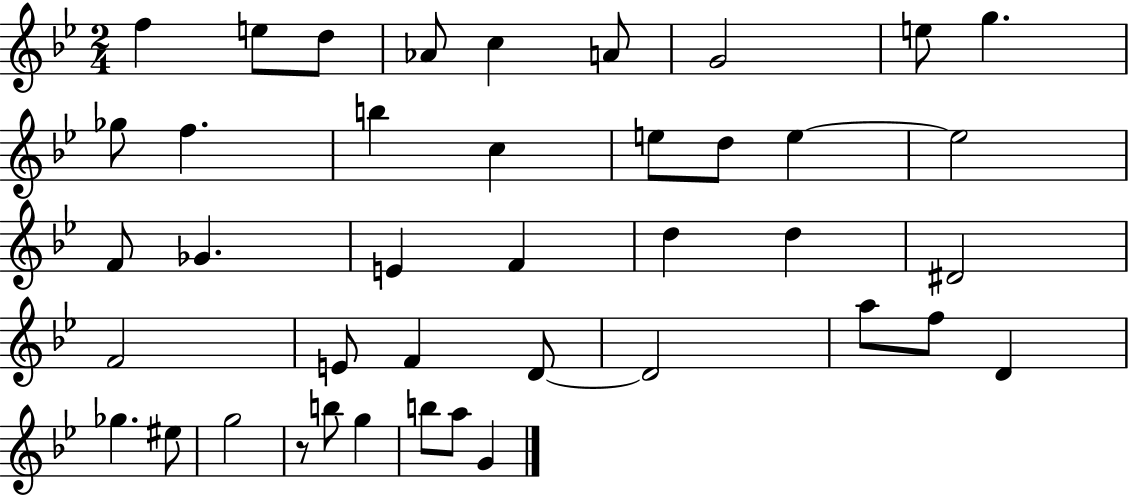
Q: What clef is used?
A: treble